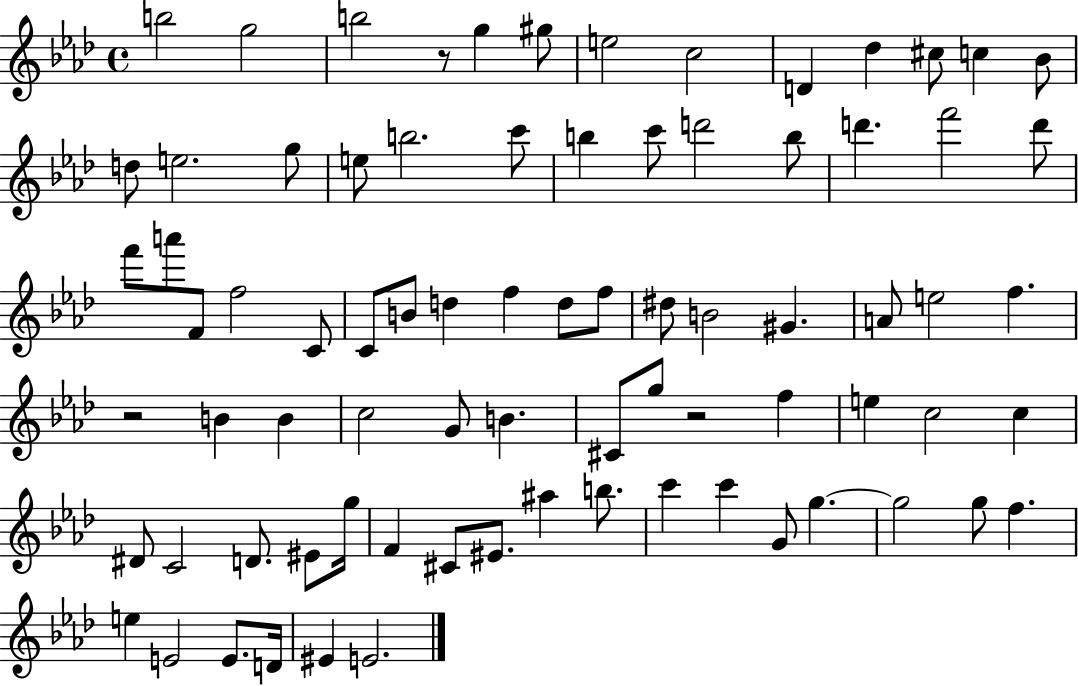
{
  \clef treble
  \time 4/4
  \defaultTimeSignature
  \key aes \major
  b''2 g''2 | b''2 r8 g''4 gis''8 | e''2 c''2 | d'4 des''4 cis''8 c''4 bes'8 | \break d''8 e''2. g''8 | e''8 b''2. c'''8 | b''4 c'''8 d'''2 b''8 | d'''4. f'''2 d'''8 | \break f'''8 a'''8 f'8 f''2 c'8 | c'8 b'8 d''4 f''4 d''8 f''8 | dis''8 b'2 gis'4. | a'8 e''2 f''4. | \break r2 b'4 b'4 | c''2 g'8 b'4. | cis'8 g''8 r2 f''4 | e''4 c''2 c''4 | \break dis'8 c'2 d'8. eis'8 g''16 | f'4 cis'8 eis'8. ais''4 b''8. | c'''4 c'''4 g'8 g''4.~ | g''2 g''8 f''4. | \break e''4 e'2 e'8. d'16 | eis'4 e'2. | \bar "|."
}